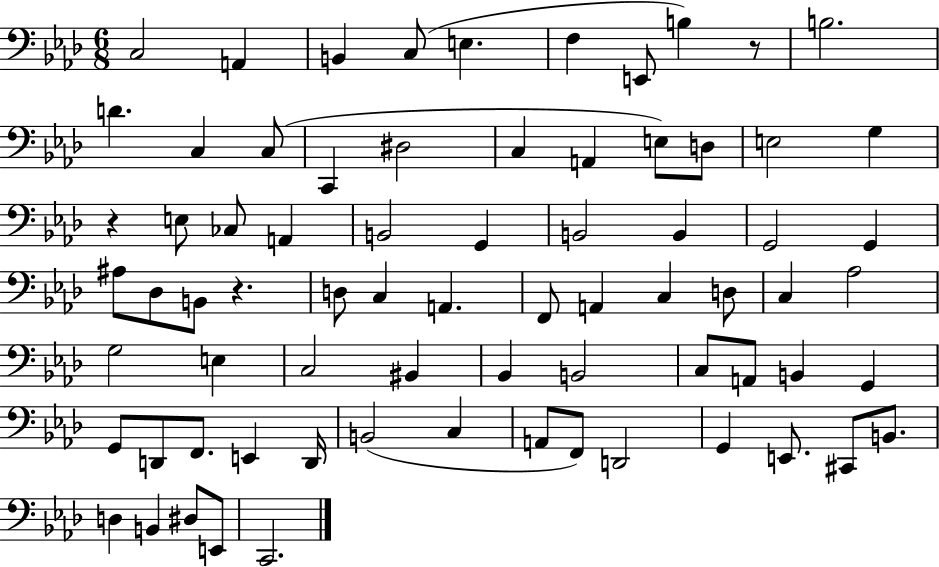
X:1
T:
M:6/8
L:1/8
K:Ab clef=bass
C,4 =A,,2 | =B,,2 (C, =E,3 | F,2 =E,, =B,2) z | =B,6 |
=D3 C,2 (C, | C,,2 ^D,4 | C,2 =A,,2 =E,) =D, | =E,4 G,2 |
z2 =E, _C, =A,,2 | =B,,4 G,,2 | =B,,4 =B,,2 | G,,4 G,,2 |
^A, D, =B,, z3 | =D, C,2 =A,,3 | F,, =A,,2 C,2 =D, | C,2 A,4 |
G,4 =E,2 | C,4 ^B,,2 | B,,2 =B,,4 | C, =A,, =B,,2 G,,2 |
G,, =D,, F,,3/2 =E,,2 =D,,/2 | (=B,,4 C,2 | =A,, F,,) =D,,4 | G,,2 =E,,3/2 ^C,, =B,,3/2 |
=D,2 =B,,2 ^D, =E,, | C,,6 |]